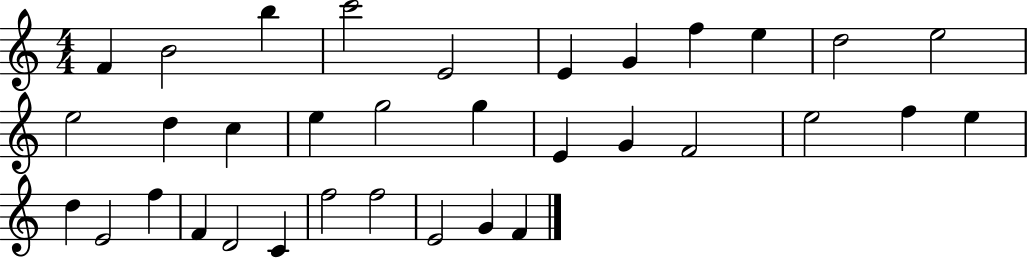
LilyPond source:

{
  \clef treble
  \numericTimeSignature
  \time 4/4
  \key c \major
  f'4 b'2 b''4 | c'''2 e'2 | e'4 g'4 f''4 e''4 | d''2 e''2 | \break e''2 d''4 c''4 | e''4 g''2 g''4 | e'4 g'4 f'2 | e''2 f''4 e''4 | \break d''4 e'2 f''4 | f'4 d'2 c'4 | f''2 f''2 | e'2 g'4 f'4 | \break \bar "|."
}